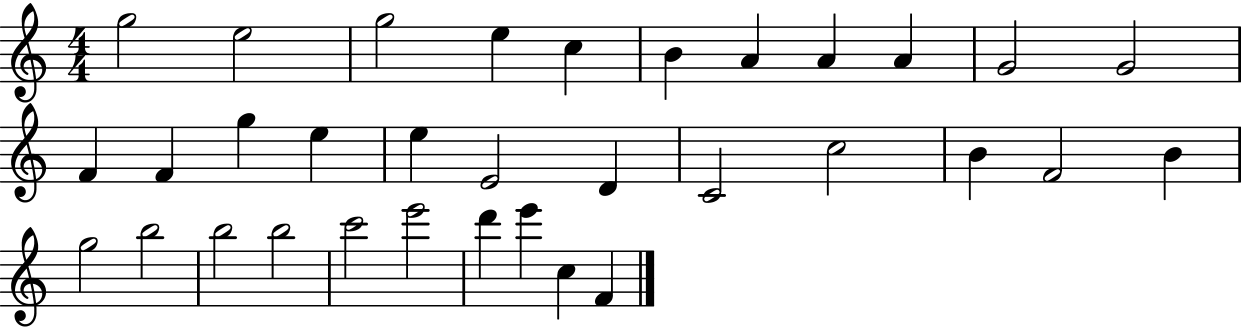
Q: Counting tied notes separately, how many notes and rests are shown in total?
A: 33